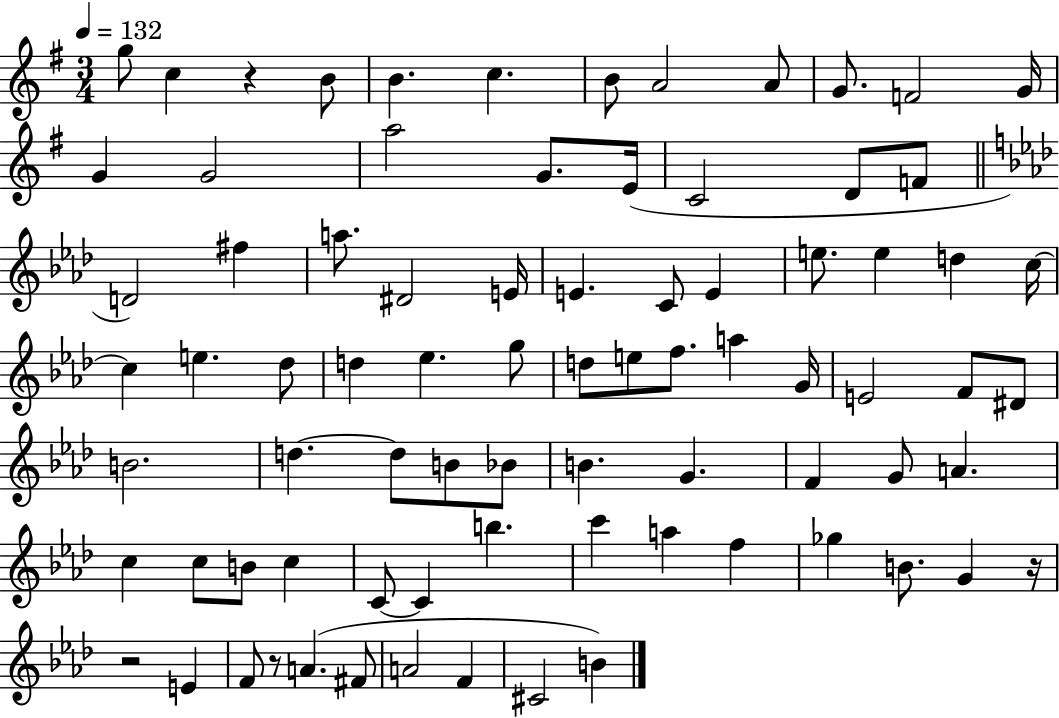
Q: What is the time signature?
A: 3/4